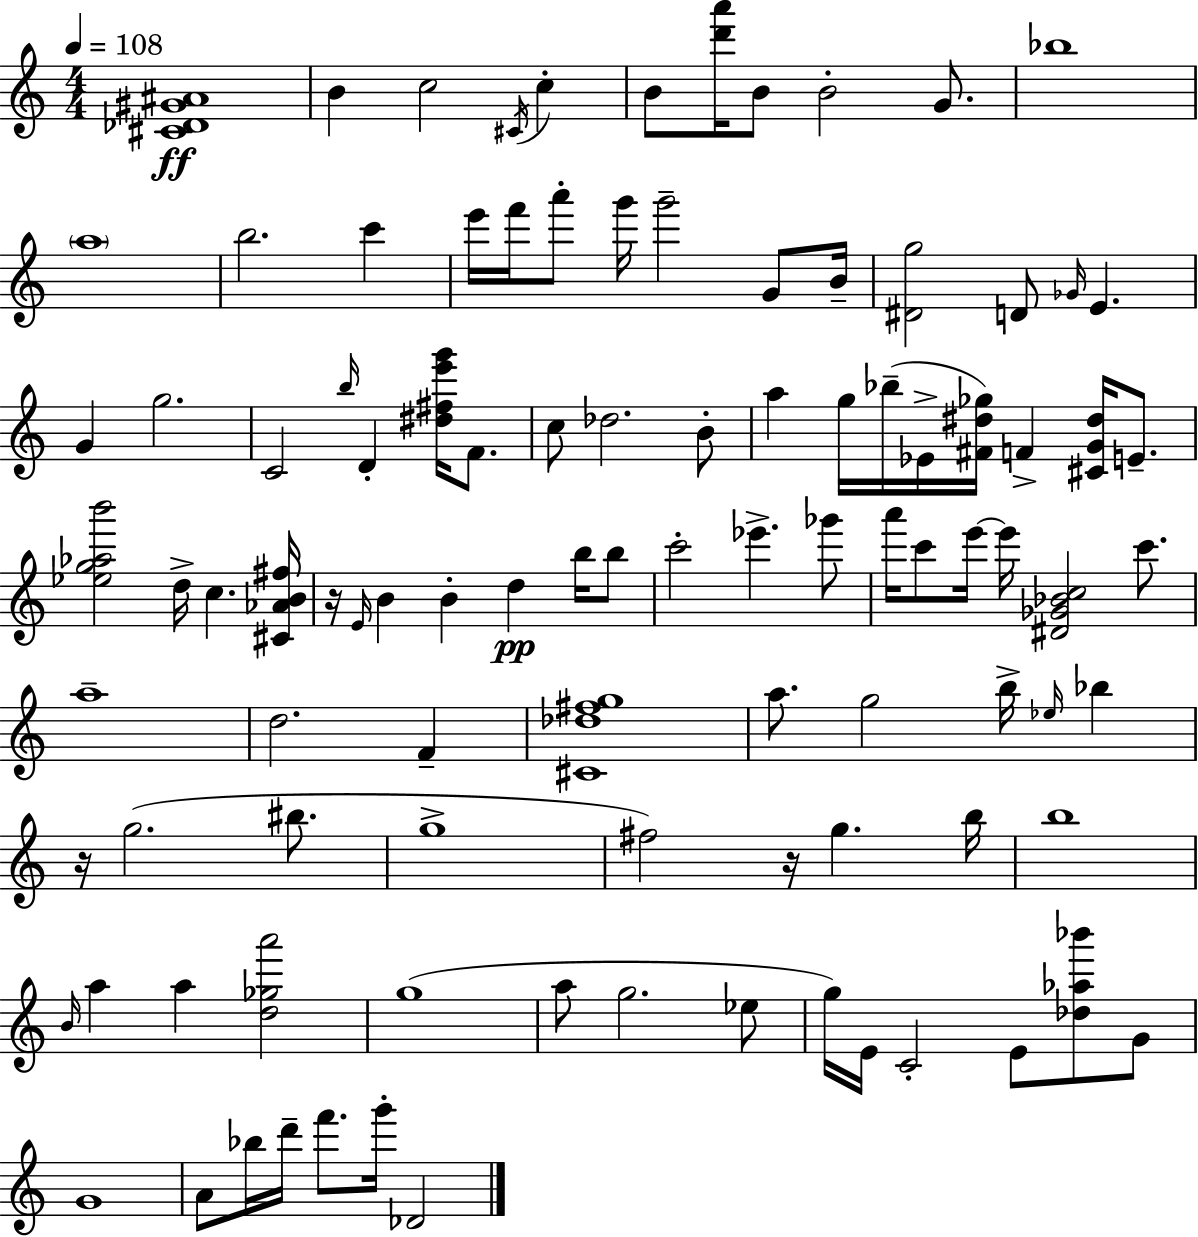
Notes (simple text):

[C#4,Db4,G#4,A#4]/w B4/q C5/h {C#4/s} C5/q B4/e [D6,A6]/s B4/e B4/h G4/e. Bb5/w A5/w B5/h. C6/q E6/s F6/s A6/e G6/s G6/h G4/e B4/s [D#4,G5]/h D4/e {Gb4/s} E4/q. G4/q G5/h. C4/h {B5/s} D4/q [D#5,F#5,E6,G6]/s F4/e. C5/e Db5/h. B4/e A5/q G5/s Bb5/s Eb4/s [F#4,D#5,Gb5]/s F4/q [C#4,G4,D#5]/s E4/e. [Eb5,G5,Ab5,B6]/h D5/s C5/q. [C#4,Ab4,B4,F#5]/s R/s {E4/s} B4/q B4/q D5/q B5/s B5/e C6/h Eb6/q. Gb6/e A6/s C6/e E6/s E6/s [D#4,Gb4,Bb4,C5]/h C6/e. A5/w D5/h. F4/q [C#4,Db5,F#5,G5]/w A5/e. G5/h B5/s {Eb5/s} Bb5/q R/s G5/h. B#5/e. G5/w F#5/h R/s G5/q. B5/s B5/w {B4/s} A5/q A5/q [D5,Gb5,A6]/h G5/w A5/e G5/h. Eb5/e G5/s E4/s C4/h E4/e [Db5,Ab5,Bb6]/e G4/e G4/w A4/e Bb5/s D6/s F6/e. G6/s Db4/h